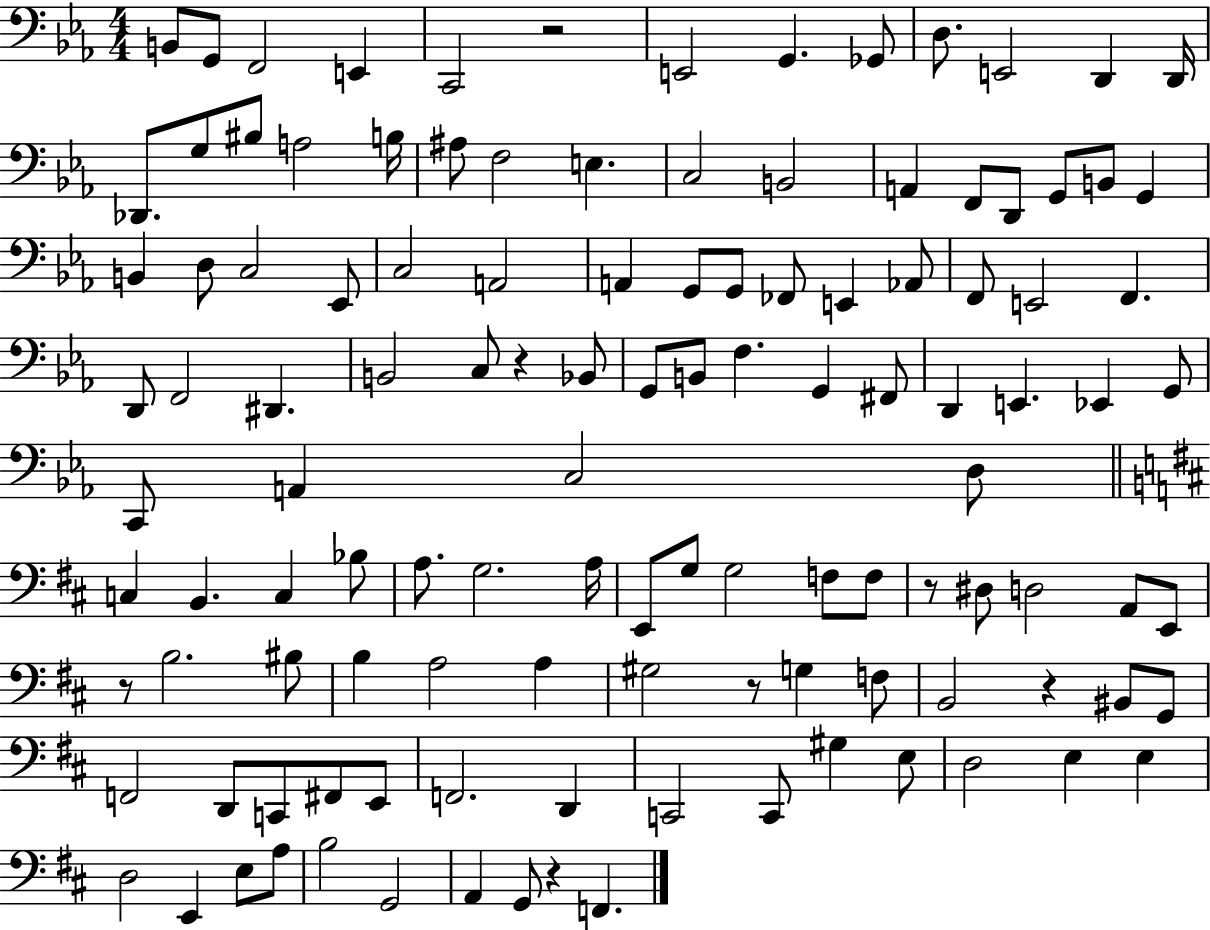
B2/e G2/e F2/h E2/q C2/h R/h E2/h G2/q. Gb2/e D3/e. E2/h D2/q D2/s Db2/e. G3/e B#3/e A3/h B3/s A#3/e F3/h E3/q. C3/h B2/h A2/q F2/e D2/e G2/e B2/e G2/q B2/q D3/e C3/h Eb2/e C3/h A2/h A2/q G2/e G2/e Fb2/e E2/q Ab2/e F2/e E2/h F2/q. D2/e F2/h D#2/q. B2/h C3/e R/q Bb2/e G2/e B2/e F3/q. G2/q F#2/e D2/q E2/q. Eb2/q G2/e C2/e A2/q C3/h D3/e C3/q B2/q. C3/q Bb3/e A3/e. G3/h. A3/s E2/e G3/e G3/h F3/e F3/e R/e D#3/e D3/h A2/e E2/e R/e B3/h. B#3/e B3/q A3/h A3/q G#3/h R/e G3/q F3/e B2/h R/q B#2/e G2/e F2/h D2/e C2/e F#2/e E2/e F2/h. D2/q C2/h C2/e G#3/q E3/e D3/h E3/q E3/q D3/h E2/q E3/e A3/e B3/h G2/h A2/q G2/e R/q F2/q.